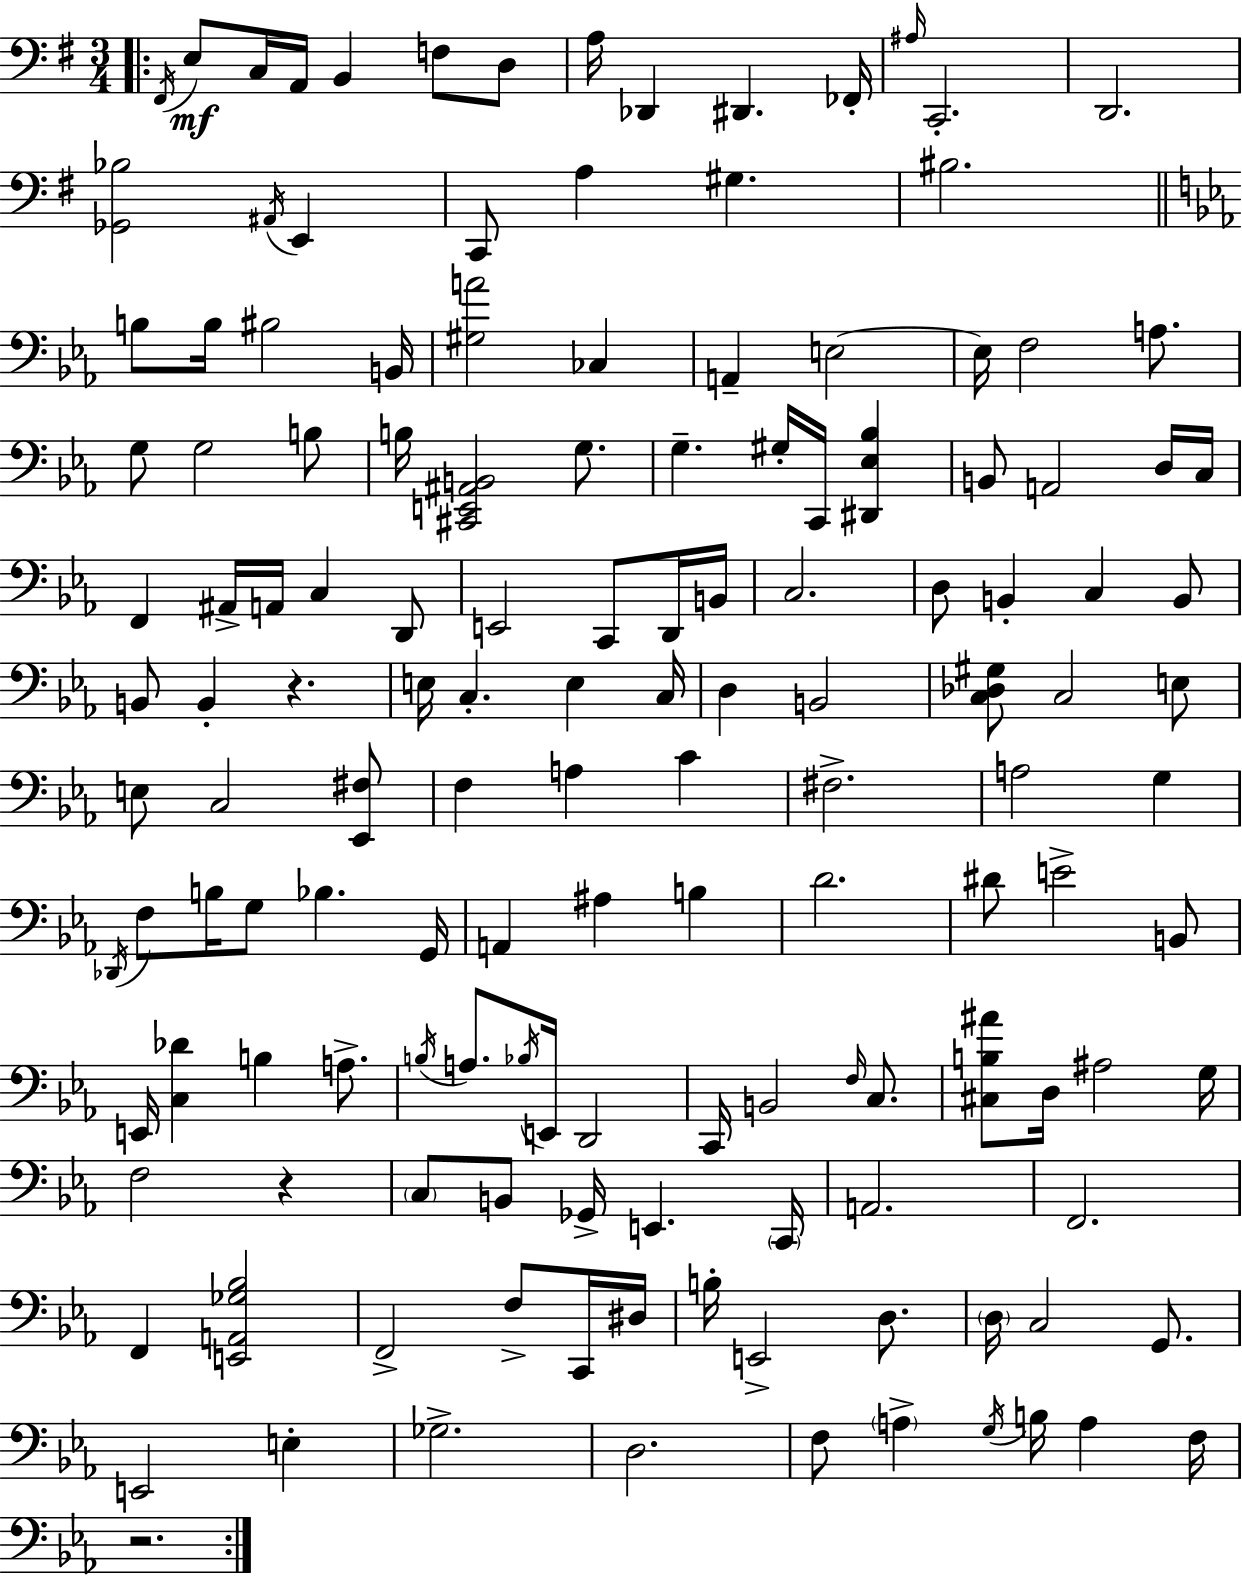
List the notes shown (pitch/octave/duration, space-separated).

{F#2/s} E3/e C3/s A2/s B2/q F3/e D3/e A3/s Db2/q D#2/q. Fb2/s {A#3/s} C2/h. D2/h. [Gb2,Bb3]/h {A#2/s} E2/q C2/e A3/q G#3/q. B#3/h. B3/e B3/s B#3/h B2/s [G#3,A4]/h Cb3/q A2/q E3/h E3/s F3/h A3/e. G3/e G3/h B3/e B3/s [C#2,E2,A#2,B2]/h G3/e. G3/q. G#3/s C2/s [D#2,Eb3,Bb3]/q B2/e A2/h D3/s C3/s F2/q A#2/s A2/s C3/q D2/e E2/h C2/e D2/s B2/s C3/h. D3/e B2/q C3/q B2/e B2/e B2/q R/q. E3/s C3/q. E3/q C3/s D3/q B2/h [C3,Db3,G#3]/e C3/h E3/e E3/e C3/h [Eb2,F#3]/e F3/q A3/q C4/q F#3/h. A3/h G3/q {Db2/s} F3/e B3/s G3/e Bb3/q. G2/s A2/q A#3/q B3/q D4/h. D#4/e E4/h B2/e E2/s [C3,Db4]/q B3/q A3/e. {B3/s} A3/e. {Bb3/s} E2/s D2/h C2/s B2/h {F3/s} C3/e. [C#3,B3,A#4]/e D3/s A#3/h G3/s F3/h R/q C3/e B2/e Gb2/s E2/q. C2/s A2/h. F2/h. F2/q [E2,A2,Gb3,Bb3]/h F2/h F3/e C2/s D#3/s B3/s E2/h D3/e. D3/s C3/h G2/e. E2/h E3/q Gb3/h. D3/h. F3/e A3/q {G3/s} B3/s A3/q F3/s R/h.